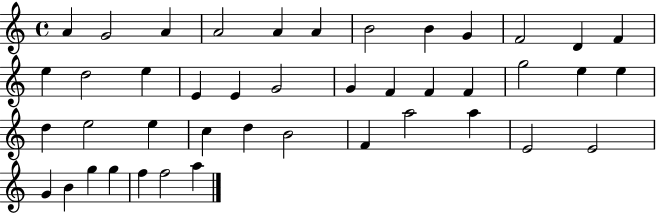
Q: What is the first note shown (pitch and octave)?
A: A4